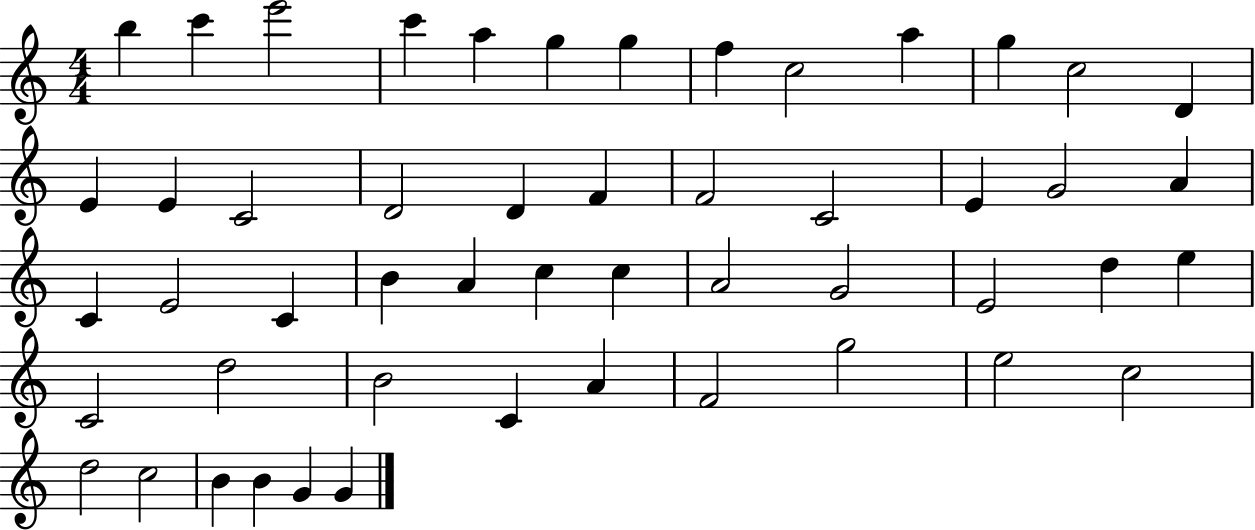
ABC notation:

X:1
T:
M:4/4
L:1/8
K:C
b2 c'2 e'4 | c'2 a2 g2 g2 | f2 c4 a2 | g2 c4 D2 |
E2 E2 C4 | D4 D2 F2 | F4 C4 | E2 G4 A2 |
C2 E4 C2 | B2 A2 c2 c2 | A4 G4 | E4 d2 e2 |
C4 d4 | B4 C2 A2 | F4 g4 | e4 c4 |
d4 c4 | B2 B2 G2 G2 |]